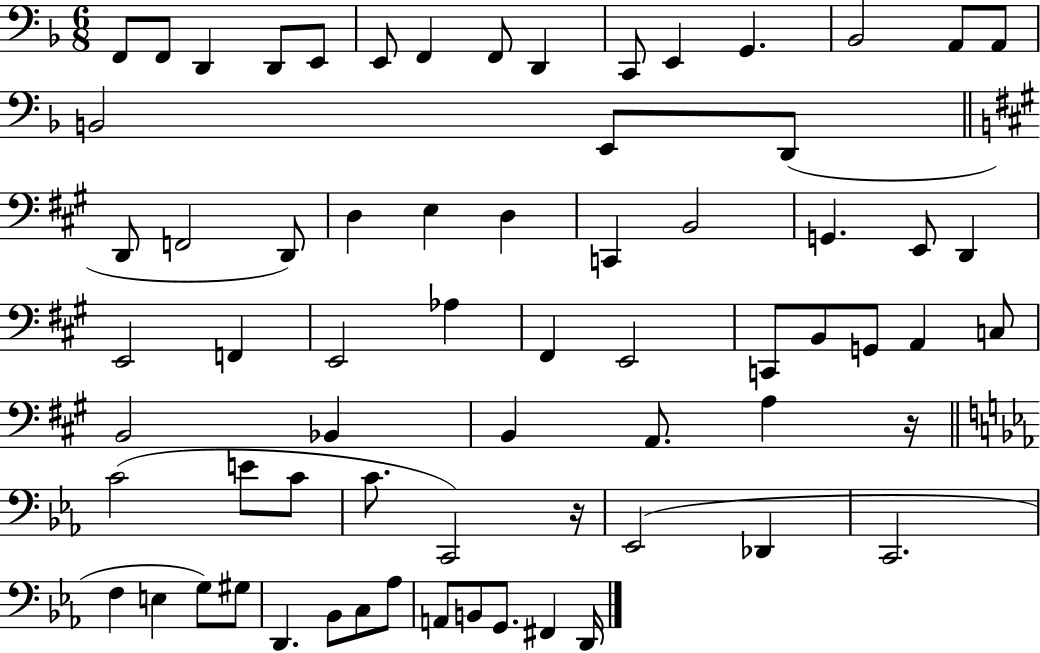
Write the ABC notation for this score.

X:1
T:
M:6/8
L:1/8
K:F clef=bass
F,, F,, D,,2 D,, E,, | E,, F,,2 F,, D,,2 | C,, E,,2 G,,3 | B,,4 A,, A,, |
=B,,4 E,, (D,, ||
K:A clef=bass
D,, =F,,4 D,,) | D,2 E,2 D,2 | =C,,2 B,,4 | =G,,3 E,, D,,2 |
E,,4 =F,,2 | E,,4 _A,2 | F,,2 E,,4 | =C,, B,, =G,, A,,2 =C, |
B,,4 _B,,2 | B,,2 A,,3/2 A,2 z/2 ||
K:Eb clef=bass
(C4 =E C | C3/2 C,,4) z/2 | (E,,4 _D,,2 | C,,6 |
F,2 =E,2 G,) ^G, | D,,3 B,, C, A, | =A,, =B,, G,,3/2 ^F,,2 D,,/2 |]